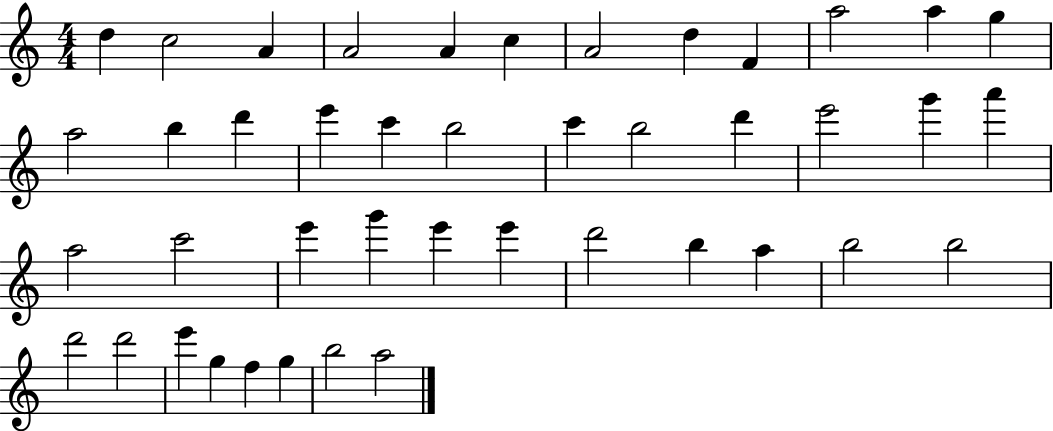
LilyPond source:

{
  \clef treble
  \numericTimeSignature
  \time 4/4
  \key c \major
  d''4 c''2 a'4 | a'2 a'4 c''4 | a'2 d''4 f'4 | a''2 a''4 g''4 | \break a''2 b''4 d'''4 | e'''4 c'''4 b''2 | c'''4 b''2 d'''4 | e'''2 g'''4 a'''4 | \break a''2 c'''2 | e'''4 g'''4 e'''4 e'''4 | d'''2 b''4 a''4 | b''2 b''2 | \break d'''2 d'''2 | e'''4 g''4 f''4 g''4 | b''2 a''2 | \bar "|."
}